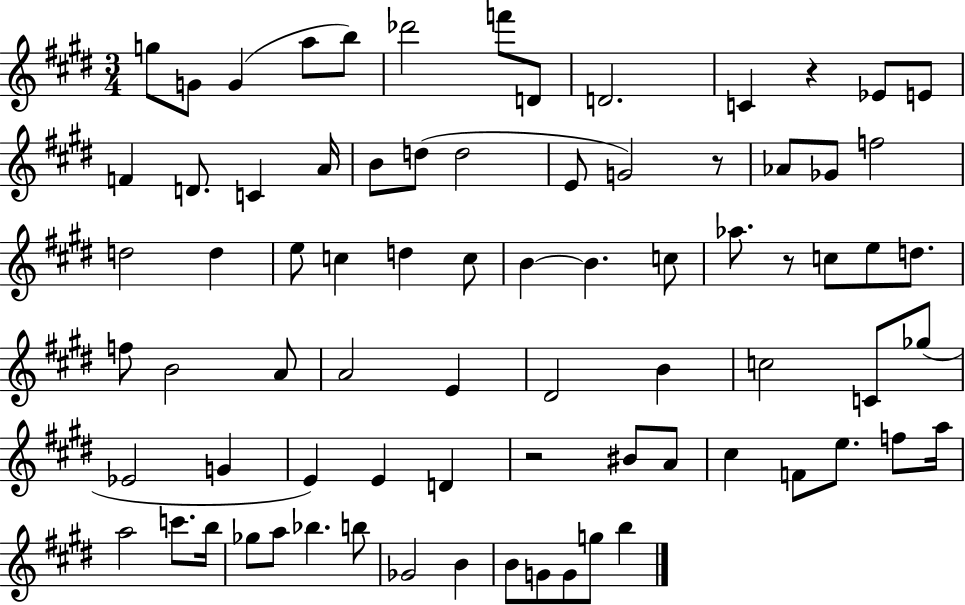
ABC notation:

X:1
T:
M:3/4
L:1/8
K:E
=g =G (=G2 a b) | _d'4 =f' =D | =D6 | =C2 z2 _E =E |
=F2 =D3/2 =C2 A/2 | B (=d =d4 | E =G4) z | _A _G =f4 |
=d4 =d2 | e =c2 =d2 =c | B2- B3 =c | _a3/2 z =c e =d3/2 |
=f B4 A | A4 E2 | D4 B2 | =c4 =C (_g |
_E4 =G2 | E2) E2 =D2 | z4 ^B A | c2 =F e3/2 =f a/2 |
a4 =c'3/2 b/2 | _g a _b3 =b | _G4 B2 | B =G =G =g b2 |]